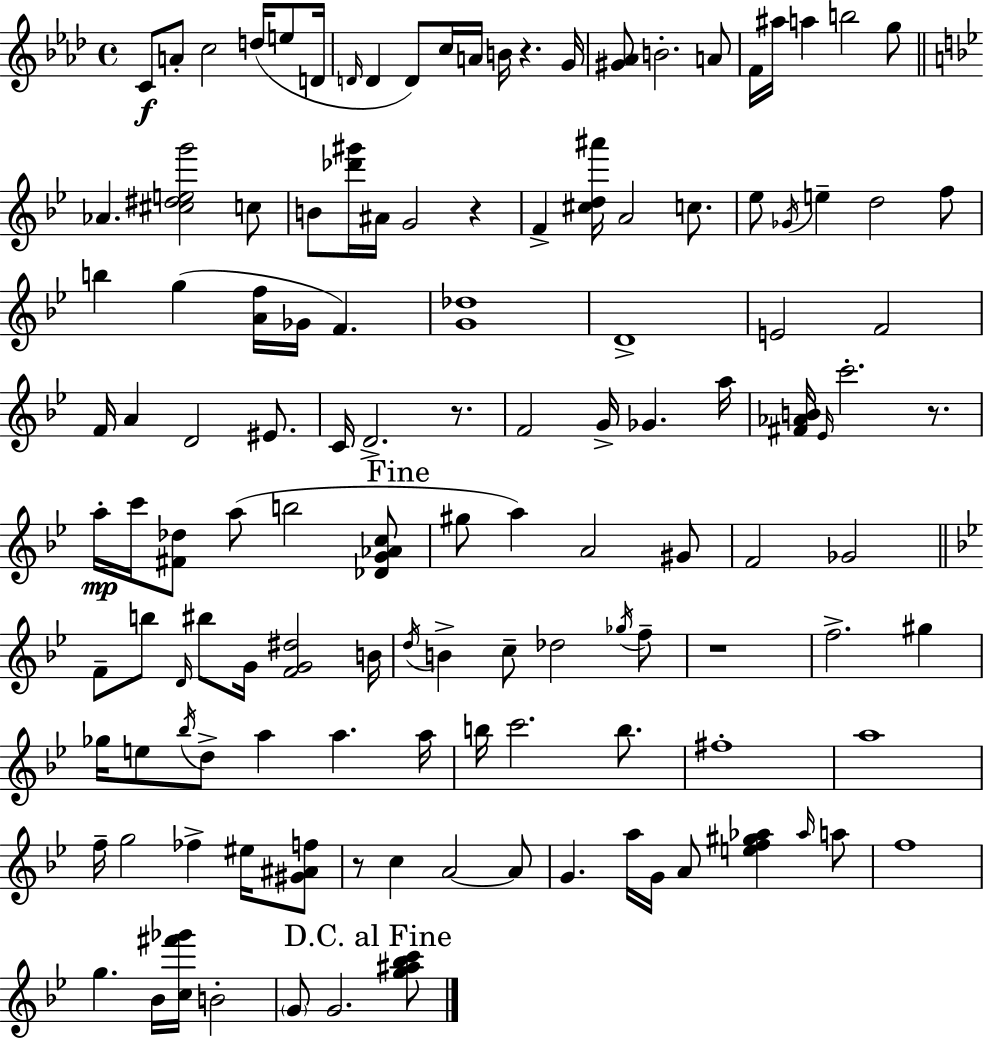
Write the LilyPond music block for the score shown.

{
  \clef treble
  \time 4/4
  \defaultTimeSignature
  \key f \minor
  c'8\f a'8-. c''2 d''16( e''8 d'16 | \grace { d'16 } d'4 d'8) c''16 a'16 b'16 r4. g'16 | <gis' aes'>8 b'2.-. a'8 | f'16 ais''16 a''4 b''2 g''8 | \break \bar "||" \break \key g \minor aes'4. <cis'' dis'' e'' g'''>2 c''8 | b'8 <des''' gis'''>16 ais'16 g'2 r4 | f'4-> <cis'' d'' ais'''>16 a'2 c''8. | ees''8 \acciaccatura { ges'16 } e''4-- d''2 f''8 | \break b''4 g''4( <a' f''>16 ges'16 f'4.) | <g' des''>1 | d'1-> | e'2 f'2 | \break f'16 a'4 d'2 eis'8. | c'16 d'2.-> r8. | f'2 g'16-> ges'4. a''16 | <fis' aes' b'>16 \grace { ees'16 } c'''2.-. r8. | \break a''16-.\mp c'''16 <fis' des''>8 a''8( b''2 <des' g' aes' c''>8 | \once \override Score.RehearsalMark.break-visibility = #begin-of-line-invisible \once \override Score.RehearsalMark.self-alignment-X = #RIGHT \mark "Fine" gis''8 a''4) a'2 gis'8 | f'2 ges'2 | \bar "||" \break \key g \minor f'8-- b''8 \grace { d'16 } bis''8 g'16 <f' g' dis''>2 b'16 | \acciaccatura { d''16 } b'4-> c''8-- des''2 \acciaccatura { ges''16 } f''8-- | r1 | f''2.-> gis''4 | \break ges''16 e''8 \acciaccatura { bes''16 } d''8-> a''4 a''4. a''16 | b''16 c'''2. b''8. | fis''1-. | a''1 | \break f''16-- g''2 fes''4-> eis''16 <gis' ais' f''>8 | r8 c''4 a'2~ a'8 | g'4. a''16 g'16 a'8 <e'' f'' gis'' aes''>4 \grace { aes''16 } a''8 | f''1 | \break g''4. bes'16 <c'' fis''' ges'''>16 b'2-. | \parenthesize g'8 g'2. <g'' ais'' bes'' c'''>8 | \once \override Score.RehearsalMark.break-visibility = #begin-of-line-invisible \once \override Score.RehearsalMark.self-alignment-X = #RIGHT \mark "D.C. al Fine" \bar "|."
}